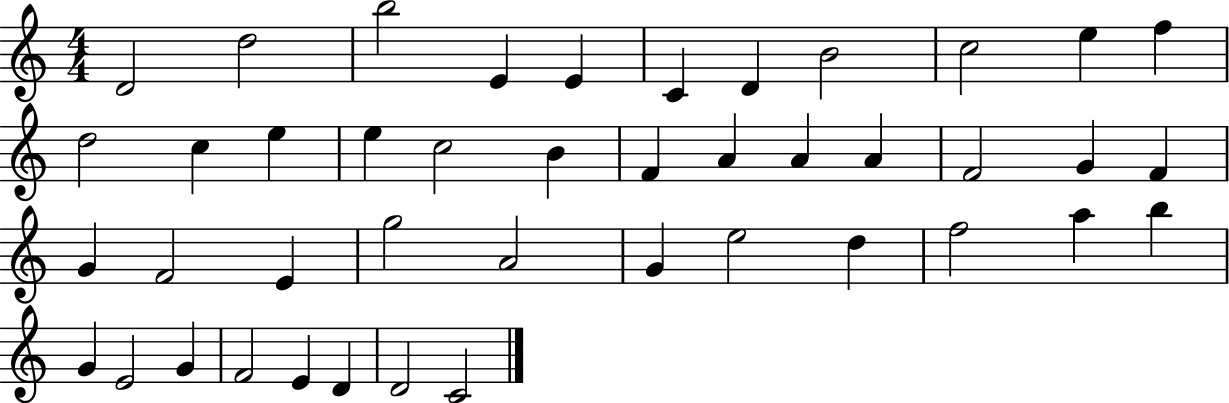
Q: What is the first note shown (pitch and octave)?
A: D4